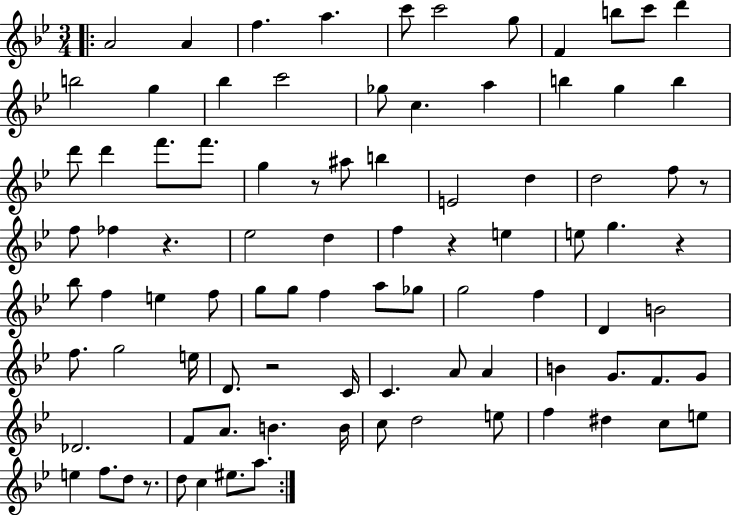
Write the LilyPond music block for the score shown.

{
  \clef treble
  \numericTimeSignature
  \time 3/4
  \key bes \major
  \repeat volta 2 { \bar ".|:" a'2 a'4 | f''4. a''4. | c'''8 c'''2 g''8 | f'4 b''8 c'''8 d'''4 | \break b''2 g''4 | bes''4 c'''2 | ges''8 c''4. a''4 | b''4 g''4 b''4 | \break d'''8 d'''4 f'''8. f'''8. | g''4 r8 ais''8 b''4 | e'2 d''4 | d''2 f''8 r8 | \break f''8 fes''4 r4. | ees''2 d''4 | f''4 r4 e''4 | e''8 g''4. r4 | \break bes''8 f''4 e''4 f''8 | g''8 g''8 f''4 a''8 ges''8 | g''2 f''4 | d'4 b'2 | \break f''8. g''2 e''16 | d'8. r2 c'16 | c'4. a'8 a'4 | b'4 g'8. f'8. g'8 | \break des'2. | f'8 a'8. b'4. b'16 | c''8 d''2 e''8 | f''4 dis''4 c''8 e''8 | \break e''4 f''8. d''8 r8. | d''8 c''4 eis''8. a''8. | }
}